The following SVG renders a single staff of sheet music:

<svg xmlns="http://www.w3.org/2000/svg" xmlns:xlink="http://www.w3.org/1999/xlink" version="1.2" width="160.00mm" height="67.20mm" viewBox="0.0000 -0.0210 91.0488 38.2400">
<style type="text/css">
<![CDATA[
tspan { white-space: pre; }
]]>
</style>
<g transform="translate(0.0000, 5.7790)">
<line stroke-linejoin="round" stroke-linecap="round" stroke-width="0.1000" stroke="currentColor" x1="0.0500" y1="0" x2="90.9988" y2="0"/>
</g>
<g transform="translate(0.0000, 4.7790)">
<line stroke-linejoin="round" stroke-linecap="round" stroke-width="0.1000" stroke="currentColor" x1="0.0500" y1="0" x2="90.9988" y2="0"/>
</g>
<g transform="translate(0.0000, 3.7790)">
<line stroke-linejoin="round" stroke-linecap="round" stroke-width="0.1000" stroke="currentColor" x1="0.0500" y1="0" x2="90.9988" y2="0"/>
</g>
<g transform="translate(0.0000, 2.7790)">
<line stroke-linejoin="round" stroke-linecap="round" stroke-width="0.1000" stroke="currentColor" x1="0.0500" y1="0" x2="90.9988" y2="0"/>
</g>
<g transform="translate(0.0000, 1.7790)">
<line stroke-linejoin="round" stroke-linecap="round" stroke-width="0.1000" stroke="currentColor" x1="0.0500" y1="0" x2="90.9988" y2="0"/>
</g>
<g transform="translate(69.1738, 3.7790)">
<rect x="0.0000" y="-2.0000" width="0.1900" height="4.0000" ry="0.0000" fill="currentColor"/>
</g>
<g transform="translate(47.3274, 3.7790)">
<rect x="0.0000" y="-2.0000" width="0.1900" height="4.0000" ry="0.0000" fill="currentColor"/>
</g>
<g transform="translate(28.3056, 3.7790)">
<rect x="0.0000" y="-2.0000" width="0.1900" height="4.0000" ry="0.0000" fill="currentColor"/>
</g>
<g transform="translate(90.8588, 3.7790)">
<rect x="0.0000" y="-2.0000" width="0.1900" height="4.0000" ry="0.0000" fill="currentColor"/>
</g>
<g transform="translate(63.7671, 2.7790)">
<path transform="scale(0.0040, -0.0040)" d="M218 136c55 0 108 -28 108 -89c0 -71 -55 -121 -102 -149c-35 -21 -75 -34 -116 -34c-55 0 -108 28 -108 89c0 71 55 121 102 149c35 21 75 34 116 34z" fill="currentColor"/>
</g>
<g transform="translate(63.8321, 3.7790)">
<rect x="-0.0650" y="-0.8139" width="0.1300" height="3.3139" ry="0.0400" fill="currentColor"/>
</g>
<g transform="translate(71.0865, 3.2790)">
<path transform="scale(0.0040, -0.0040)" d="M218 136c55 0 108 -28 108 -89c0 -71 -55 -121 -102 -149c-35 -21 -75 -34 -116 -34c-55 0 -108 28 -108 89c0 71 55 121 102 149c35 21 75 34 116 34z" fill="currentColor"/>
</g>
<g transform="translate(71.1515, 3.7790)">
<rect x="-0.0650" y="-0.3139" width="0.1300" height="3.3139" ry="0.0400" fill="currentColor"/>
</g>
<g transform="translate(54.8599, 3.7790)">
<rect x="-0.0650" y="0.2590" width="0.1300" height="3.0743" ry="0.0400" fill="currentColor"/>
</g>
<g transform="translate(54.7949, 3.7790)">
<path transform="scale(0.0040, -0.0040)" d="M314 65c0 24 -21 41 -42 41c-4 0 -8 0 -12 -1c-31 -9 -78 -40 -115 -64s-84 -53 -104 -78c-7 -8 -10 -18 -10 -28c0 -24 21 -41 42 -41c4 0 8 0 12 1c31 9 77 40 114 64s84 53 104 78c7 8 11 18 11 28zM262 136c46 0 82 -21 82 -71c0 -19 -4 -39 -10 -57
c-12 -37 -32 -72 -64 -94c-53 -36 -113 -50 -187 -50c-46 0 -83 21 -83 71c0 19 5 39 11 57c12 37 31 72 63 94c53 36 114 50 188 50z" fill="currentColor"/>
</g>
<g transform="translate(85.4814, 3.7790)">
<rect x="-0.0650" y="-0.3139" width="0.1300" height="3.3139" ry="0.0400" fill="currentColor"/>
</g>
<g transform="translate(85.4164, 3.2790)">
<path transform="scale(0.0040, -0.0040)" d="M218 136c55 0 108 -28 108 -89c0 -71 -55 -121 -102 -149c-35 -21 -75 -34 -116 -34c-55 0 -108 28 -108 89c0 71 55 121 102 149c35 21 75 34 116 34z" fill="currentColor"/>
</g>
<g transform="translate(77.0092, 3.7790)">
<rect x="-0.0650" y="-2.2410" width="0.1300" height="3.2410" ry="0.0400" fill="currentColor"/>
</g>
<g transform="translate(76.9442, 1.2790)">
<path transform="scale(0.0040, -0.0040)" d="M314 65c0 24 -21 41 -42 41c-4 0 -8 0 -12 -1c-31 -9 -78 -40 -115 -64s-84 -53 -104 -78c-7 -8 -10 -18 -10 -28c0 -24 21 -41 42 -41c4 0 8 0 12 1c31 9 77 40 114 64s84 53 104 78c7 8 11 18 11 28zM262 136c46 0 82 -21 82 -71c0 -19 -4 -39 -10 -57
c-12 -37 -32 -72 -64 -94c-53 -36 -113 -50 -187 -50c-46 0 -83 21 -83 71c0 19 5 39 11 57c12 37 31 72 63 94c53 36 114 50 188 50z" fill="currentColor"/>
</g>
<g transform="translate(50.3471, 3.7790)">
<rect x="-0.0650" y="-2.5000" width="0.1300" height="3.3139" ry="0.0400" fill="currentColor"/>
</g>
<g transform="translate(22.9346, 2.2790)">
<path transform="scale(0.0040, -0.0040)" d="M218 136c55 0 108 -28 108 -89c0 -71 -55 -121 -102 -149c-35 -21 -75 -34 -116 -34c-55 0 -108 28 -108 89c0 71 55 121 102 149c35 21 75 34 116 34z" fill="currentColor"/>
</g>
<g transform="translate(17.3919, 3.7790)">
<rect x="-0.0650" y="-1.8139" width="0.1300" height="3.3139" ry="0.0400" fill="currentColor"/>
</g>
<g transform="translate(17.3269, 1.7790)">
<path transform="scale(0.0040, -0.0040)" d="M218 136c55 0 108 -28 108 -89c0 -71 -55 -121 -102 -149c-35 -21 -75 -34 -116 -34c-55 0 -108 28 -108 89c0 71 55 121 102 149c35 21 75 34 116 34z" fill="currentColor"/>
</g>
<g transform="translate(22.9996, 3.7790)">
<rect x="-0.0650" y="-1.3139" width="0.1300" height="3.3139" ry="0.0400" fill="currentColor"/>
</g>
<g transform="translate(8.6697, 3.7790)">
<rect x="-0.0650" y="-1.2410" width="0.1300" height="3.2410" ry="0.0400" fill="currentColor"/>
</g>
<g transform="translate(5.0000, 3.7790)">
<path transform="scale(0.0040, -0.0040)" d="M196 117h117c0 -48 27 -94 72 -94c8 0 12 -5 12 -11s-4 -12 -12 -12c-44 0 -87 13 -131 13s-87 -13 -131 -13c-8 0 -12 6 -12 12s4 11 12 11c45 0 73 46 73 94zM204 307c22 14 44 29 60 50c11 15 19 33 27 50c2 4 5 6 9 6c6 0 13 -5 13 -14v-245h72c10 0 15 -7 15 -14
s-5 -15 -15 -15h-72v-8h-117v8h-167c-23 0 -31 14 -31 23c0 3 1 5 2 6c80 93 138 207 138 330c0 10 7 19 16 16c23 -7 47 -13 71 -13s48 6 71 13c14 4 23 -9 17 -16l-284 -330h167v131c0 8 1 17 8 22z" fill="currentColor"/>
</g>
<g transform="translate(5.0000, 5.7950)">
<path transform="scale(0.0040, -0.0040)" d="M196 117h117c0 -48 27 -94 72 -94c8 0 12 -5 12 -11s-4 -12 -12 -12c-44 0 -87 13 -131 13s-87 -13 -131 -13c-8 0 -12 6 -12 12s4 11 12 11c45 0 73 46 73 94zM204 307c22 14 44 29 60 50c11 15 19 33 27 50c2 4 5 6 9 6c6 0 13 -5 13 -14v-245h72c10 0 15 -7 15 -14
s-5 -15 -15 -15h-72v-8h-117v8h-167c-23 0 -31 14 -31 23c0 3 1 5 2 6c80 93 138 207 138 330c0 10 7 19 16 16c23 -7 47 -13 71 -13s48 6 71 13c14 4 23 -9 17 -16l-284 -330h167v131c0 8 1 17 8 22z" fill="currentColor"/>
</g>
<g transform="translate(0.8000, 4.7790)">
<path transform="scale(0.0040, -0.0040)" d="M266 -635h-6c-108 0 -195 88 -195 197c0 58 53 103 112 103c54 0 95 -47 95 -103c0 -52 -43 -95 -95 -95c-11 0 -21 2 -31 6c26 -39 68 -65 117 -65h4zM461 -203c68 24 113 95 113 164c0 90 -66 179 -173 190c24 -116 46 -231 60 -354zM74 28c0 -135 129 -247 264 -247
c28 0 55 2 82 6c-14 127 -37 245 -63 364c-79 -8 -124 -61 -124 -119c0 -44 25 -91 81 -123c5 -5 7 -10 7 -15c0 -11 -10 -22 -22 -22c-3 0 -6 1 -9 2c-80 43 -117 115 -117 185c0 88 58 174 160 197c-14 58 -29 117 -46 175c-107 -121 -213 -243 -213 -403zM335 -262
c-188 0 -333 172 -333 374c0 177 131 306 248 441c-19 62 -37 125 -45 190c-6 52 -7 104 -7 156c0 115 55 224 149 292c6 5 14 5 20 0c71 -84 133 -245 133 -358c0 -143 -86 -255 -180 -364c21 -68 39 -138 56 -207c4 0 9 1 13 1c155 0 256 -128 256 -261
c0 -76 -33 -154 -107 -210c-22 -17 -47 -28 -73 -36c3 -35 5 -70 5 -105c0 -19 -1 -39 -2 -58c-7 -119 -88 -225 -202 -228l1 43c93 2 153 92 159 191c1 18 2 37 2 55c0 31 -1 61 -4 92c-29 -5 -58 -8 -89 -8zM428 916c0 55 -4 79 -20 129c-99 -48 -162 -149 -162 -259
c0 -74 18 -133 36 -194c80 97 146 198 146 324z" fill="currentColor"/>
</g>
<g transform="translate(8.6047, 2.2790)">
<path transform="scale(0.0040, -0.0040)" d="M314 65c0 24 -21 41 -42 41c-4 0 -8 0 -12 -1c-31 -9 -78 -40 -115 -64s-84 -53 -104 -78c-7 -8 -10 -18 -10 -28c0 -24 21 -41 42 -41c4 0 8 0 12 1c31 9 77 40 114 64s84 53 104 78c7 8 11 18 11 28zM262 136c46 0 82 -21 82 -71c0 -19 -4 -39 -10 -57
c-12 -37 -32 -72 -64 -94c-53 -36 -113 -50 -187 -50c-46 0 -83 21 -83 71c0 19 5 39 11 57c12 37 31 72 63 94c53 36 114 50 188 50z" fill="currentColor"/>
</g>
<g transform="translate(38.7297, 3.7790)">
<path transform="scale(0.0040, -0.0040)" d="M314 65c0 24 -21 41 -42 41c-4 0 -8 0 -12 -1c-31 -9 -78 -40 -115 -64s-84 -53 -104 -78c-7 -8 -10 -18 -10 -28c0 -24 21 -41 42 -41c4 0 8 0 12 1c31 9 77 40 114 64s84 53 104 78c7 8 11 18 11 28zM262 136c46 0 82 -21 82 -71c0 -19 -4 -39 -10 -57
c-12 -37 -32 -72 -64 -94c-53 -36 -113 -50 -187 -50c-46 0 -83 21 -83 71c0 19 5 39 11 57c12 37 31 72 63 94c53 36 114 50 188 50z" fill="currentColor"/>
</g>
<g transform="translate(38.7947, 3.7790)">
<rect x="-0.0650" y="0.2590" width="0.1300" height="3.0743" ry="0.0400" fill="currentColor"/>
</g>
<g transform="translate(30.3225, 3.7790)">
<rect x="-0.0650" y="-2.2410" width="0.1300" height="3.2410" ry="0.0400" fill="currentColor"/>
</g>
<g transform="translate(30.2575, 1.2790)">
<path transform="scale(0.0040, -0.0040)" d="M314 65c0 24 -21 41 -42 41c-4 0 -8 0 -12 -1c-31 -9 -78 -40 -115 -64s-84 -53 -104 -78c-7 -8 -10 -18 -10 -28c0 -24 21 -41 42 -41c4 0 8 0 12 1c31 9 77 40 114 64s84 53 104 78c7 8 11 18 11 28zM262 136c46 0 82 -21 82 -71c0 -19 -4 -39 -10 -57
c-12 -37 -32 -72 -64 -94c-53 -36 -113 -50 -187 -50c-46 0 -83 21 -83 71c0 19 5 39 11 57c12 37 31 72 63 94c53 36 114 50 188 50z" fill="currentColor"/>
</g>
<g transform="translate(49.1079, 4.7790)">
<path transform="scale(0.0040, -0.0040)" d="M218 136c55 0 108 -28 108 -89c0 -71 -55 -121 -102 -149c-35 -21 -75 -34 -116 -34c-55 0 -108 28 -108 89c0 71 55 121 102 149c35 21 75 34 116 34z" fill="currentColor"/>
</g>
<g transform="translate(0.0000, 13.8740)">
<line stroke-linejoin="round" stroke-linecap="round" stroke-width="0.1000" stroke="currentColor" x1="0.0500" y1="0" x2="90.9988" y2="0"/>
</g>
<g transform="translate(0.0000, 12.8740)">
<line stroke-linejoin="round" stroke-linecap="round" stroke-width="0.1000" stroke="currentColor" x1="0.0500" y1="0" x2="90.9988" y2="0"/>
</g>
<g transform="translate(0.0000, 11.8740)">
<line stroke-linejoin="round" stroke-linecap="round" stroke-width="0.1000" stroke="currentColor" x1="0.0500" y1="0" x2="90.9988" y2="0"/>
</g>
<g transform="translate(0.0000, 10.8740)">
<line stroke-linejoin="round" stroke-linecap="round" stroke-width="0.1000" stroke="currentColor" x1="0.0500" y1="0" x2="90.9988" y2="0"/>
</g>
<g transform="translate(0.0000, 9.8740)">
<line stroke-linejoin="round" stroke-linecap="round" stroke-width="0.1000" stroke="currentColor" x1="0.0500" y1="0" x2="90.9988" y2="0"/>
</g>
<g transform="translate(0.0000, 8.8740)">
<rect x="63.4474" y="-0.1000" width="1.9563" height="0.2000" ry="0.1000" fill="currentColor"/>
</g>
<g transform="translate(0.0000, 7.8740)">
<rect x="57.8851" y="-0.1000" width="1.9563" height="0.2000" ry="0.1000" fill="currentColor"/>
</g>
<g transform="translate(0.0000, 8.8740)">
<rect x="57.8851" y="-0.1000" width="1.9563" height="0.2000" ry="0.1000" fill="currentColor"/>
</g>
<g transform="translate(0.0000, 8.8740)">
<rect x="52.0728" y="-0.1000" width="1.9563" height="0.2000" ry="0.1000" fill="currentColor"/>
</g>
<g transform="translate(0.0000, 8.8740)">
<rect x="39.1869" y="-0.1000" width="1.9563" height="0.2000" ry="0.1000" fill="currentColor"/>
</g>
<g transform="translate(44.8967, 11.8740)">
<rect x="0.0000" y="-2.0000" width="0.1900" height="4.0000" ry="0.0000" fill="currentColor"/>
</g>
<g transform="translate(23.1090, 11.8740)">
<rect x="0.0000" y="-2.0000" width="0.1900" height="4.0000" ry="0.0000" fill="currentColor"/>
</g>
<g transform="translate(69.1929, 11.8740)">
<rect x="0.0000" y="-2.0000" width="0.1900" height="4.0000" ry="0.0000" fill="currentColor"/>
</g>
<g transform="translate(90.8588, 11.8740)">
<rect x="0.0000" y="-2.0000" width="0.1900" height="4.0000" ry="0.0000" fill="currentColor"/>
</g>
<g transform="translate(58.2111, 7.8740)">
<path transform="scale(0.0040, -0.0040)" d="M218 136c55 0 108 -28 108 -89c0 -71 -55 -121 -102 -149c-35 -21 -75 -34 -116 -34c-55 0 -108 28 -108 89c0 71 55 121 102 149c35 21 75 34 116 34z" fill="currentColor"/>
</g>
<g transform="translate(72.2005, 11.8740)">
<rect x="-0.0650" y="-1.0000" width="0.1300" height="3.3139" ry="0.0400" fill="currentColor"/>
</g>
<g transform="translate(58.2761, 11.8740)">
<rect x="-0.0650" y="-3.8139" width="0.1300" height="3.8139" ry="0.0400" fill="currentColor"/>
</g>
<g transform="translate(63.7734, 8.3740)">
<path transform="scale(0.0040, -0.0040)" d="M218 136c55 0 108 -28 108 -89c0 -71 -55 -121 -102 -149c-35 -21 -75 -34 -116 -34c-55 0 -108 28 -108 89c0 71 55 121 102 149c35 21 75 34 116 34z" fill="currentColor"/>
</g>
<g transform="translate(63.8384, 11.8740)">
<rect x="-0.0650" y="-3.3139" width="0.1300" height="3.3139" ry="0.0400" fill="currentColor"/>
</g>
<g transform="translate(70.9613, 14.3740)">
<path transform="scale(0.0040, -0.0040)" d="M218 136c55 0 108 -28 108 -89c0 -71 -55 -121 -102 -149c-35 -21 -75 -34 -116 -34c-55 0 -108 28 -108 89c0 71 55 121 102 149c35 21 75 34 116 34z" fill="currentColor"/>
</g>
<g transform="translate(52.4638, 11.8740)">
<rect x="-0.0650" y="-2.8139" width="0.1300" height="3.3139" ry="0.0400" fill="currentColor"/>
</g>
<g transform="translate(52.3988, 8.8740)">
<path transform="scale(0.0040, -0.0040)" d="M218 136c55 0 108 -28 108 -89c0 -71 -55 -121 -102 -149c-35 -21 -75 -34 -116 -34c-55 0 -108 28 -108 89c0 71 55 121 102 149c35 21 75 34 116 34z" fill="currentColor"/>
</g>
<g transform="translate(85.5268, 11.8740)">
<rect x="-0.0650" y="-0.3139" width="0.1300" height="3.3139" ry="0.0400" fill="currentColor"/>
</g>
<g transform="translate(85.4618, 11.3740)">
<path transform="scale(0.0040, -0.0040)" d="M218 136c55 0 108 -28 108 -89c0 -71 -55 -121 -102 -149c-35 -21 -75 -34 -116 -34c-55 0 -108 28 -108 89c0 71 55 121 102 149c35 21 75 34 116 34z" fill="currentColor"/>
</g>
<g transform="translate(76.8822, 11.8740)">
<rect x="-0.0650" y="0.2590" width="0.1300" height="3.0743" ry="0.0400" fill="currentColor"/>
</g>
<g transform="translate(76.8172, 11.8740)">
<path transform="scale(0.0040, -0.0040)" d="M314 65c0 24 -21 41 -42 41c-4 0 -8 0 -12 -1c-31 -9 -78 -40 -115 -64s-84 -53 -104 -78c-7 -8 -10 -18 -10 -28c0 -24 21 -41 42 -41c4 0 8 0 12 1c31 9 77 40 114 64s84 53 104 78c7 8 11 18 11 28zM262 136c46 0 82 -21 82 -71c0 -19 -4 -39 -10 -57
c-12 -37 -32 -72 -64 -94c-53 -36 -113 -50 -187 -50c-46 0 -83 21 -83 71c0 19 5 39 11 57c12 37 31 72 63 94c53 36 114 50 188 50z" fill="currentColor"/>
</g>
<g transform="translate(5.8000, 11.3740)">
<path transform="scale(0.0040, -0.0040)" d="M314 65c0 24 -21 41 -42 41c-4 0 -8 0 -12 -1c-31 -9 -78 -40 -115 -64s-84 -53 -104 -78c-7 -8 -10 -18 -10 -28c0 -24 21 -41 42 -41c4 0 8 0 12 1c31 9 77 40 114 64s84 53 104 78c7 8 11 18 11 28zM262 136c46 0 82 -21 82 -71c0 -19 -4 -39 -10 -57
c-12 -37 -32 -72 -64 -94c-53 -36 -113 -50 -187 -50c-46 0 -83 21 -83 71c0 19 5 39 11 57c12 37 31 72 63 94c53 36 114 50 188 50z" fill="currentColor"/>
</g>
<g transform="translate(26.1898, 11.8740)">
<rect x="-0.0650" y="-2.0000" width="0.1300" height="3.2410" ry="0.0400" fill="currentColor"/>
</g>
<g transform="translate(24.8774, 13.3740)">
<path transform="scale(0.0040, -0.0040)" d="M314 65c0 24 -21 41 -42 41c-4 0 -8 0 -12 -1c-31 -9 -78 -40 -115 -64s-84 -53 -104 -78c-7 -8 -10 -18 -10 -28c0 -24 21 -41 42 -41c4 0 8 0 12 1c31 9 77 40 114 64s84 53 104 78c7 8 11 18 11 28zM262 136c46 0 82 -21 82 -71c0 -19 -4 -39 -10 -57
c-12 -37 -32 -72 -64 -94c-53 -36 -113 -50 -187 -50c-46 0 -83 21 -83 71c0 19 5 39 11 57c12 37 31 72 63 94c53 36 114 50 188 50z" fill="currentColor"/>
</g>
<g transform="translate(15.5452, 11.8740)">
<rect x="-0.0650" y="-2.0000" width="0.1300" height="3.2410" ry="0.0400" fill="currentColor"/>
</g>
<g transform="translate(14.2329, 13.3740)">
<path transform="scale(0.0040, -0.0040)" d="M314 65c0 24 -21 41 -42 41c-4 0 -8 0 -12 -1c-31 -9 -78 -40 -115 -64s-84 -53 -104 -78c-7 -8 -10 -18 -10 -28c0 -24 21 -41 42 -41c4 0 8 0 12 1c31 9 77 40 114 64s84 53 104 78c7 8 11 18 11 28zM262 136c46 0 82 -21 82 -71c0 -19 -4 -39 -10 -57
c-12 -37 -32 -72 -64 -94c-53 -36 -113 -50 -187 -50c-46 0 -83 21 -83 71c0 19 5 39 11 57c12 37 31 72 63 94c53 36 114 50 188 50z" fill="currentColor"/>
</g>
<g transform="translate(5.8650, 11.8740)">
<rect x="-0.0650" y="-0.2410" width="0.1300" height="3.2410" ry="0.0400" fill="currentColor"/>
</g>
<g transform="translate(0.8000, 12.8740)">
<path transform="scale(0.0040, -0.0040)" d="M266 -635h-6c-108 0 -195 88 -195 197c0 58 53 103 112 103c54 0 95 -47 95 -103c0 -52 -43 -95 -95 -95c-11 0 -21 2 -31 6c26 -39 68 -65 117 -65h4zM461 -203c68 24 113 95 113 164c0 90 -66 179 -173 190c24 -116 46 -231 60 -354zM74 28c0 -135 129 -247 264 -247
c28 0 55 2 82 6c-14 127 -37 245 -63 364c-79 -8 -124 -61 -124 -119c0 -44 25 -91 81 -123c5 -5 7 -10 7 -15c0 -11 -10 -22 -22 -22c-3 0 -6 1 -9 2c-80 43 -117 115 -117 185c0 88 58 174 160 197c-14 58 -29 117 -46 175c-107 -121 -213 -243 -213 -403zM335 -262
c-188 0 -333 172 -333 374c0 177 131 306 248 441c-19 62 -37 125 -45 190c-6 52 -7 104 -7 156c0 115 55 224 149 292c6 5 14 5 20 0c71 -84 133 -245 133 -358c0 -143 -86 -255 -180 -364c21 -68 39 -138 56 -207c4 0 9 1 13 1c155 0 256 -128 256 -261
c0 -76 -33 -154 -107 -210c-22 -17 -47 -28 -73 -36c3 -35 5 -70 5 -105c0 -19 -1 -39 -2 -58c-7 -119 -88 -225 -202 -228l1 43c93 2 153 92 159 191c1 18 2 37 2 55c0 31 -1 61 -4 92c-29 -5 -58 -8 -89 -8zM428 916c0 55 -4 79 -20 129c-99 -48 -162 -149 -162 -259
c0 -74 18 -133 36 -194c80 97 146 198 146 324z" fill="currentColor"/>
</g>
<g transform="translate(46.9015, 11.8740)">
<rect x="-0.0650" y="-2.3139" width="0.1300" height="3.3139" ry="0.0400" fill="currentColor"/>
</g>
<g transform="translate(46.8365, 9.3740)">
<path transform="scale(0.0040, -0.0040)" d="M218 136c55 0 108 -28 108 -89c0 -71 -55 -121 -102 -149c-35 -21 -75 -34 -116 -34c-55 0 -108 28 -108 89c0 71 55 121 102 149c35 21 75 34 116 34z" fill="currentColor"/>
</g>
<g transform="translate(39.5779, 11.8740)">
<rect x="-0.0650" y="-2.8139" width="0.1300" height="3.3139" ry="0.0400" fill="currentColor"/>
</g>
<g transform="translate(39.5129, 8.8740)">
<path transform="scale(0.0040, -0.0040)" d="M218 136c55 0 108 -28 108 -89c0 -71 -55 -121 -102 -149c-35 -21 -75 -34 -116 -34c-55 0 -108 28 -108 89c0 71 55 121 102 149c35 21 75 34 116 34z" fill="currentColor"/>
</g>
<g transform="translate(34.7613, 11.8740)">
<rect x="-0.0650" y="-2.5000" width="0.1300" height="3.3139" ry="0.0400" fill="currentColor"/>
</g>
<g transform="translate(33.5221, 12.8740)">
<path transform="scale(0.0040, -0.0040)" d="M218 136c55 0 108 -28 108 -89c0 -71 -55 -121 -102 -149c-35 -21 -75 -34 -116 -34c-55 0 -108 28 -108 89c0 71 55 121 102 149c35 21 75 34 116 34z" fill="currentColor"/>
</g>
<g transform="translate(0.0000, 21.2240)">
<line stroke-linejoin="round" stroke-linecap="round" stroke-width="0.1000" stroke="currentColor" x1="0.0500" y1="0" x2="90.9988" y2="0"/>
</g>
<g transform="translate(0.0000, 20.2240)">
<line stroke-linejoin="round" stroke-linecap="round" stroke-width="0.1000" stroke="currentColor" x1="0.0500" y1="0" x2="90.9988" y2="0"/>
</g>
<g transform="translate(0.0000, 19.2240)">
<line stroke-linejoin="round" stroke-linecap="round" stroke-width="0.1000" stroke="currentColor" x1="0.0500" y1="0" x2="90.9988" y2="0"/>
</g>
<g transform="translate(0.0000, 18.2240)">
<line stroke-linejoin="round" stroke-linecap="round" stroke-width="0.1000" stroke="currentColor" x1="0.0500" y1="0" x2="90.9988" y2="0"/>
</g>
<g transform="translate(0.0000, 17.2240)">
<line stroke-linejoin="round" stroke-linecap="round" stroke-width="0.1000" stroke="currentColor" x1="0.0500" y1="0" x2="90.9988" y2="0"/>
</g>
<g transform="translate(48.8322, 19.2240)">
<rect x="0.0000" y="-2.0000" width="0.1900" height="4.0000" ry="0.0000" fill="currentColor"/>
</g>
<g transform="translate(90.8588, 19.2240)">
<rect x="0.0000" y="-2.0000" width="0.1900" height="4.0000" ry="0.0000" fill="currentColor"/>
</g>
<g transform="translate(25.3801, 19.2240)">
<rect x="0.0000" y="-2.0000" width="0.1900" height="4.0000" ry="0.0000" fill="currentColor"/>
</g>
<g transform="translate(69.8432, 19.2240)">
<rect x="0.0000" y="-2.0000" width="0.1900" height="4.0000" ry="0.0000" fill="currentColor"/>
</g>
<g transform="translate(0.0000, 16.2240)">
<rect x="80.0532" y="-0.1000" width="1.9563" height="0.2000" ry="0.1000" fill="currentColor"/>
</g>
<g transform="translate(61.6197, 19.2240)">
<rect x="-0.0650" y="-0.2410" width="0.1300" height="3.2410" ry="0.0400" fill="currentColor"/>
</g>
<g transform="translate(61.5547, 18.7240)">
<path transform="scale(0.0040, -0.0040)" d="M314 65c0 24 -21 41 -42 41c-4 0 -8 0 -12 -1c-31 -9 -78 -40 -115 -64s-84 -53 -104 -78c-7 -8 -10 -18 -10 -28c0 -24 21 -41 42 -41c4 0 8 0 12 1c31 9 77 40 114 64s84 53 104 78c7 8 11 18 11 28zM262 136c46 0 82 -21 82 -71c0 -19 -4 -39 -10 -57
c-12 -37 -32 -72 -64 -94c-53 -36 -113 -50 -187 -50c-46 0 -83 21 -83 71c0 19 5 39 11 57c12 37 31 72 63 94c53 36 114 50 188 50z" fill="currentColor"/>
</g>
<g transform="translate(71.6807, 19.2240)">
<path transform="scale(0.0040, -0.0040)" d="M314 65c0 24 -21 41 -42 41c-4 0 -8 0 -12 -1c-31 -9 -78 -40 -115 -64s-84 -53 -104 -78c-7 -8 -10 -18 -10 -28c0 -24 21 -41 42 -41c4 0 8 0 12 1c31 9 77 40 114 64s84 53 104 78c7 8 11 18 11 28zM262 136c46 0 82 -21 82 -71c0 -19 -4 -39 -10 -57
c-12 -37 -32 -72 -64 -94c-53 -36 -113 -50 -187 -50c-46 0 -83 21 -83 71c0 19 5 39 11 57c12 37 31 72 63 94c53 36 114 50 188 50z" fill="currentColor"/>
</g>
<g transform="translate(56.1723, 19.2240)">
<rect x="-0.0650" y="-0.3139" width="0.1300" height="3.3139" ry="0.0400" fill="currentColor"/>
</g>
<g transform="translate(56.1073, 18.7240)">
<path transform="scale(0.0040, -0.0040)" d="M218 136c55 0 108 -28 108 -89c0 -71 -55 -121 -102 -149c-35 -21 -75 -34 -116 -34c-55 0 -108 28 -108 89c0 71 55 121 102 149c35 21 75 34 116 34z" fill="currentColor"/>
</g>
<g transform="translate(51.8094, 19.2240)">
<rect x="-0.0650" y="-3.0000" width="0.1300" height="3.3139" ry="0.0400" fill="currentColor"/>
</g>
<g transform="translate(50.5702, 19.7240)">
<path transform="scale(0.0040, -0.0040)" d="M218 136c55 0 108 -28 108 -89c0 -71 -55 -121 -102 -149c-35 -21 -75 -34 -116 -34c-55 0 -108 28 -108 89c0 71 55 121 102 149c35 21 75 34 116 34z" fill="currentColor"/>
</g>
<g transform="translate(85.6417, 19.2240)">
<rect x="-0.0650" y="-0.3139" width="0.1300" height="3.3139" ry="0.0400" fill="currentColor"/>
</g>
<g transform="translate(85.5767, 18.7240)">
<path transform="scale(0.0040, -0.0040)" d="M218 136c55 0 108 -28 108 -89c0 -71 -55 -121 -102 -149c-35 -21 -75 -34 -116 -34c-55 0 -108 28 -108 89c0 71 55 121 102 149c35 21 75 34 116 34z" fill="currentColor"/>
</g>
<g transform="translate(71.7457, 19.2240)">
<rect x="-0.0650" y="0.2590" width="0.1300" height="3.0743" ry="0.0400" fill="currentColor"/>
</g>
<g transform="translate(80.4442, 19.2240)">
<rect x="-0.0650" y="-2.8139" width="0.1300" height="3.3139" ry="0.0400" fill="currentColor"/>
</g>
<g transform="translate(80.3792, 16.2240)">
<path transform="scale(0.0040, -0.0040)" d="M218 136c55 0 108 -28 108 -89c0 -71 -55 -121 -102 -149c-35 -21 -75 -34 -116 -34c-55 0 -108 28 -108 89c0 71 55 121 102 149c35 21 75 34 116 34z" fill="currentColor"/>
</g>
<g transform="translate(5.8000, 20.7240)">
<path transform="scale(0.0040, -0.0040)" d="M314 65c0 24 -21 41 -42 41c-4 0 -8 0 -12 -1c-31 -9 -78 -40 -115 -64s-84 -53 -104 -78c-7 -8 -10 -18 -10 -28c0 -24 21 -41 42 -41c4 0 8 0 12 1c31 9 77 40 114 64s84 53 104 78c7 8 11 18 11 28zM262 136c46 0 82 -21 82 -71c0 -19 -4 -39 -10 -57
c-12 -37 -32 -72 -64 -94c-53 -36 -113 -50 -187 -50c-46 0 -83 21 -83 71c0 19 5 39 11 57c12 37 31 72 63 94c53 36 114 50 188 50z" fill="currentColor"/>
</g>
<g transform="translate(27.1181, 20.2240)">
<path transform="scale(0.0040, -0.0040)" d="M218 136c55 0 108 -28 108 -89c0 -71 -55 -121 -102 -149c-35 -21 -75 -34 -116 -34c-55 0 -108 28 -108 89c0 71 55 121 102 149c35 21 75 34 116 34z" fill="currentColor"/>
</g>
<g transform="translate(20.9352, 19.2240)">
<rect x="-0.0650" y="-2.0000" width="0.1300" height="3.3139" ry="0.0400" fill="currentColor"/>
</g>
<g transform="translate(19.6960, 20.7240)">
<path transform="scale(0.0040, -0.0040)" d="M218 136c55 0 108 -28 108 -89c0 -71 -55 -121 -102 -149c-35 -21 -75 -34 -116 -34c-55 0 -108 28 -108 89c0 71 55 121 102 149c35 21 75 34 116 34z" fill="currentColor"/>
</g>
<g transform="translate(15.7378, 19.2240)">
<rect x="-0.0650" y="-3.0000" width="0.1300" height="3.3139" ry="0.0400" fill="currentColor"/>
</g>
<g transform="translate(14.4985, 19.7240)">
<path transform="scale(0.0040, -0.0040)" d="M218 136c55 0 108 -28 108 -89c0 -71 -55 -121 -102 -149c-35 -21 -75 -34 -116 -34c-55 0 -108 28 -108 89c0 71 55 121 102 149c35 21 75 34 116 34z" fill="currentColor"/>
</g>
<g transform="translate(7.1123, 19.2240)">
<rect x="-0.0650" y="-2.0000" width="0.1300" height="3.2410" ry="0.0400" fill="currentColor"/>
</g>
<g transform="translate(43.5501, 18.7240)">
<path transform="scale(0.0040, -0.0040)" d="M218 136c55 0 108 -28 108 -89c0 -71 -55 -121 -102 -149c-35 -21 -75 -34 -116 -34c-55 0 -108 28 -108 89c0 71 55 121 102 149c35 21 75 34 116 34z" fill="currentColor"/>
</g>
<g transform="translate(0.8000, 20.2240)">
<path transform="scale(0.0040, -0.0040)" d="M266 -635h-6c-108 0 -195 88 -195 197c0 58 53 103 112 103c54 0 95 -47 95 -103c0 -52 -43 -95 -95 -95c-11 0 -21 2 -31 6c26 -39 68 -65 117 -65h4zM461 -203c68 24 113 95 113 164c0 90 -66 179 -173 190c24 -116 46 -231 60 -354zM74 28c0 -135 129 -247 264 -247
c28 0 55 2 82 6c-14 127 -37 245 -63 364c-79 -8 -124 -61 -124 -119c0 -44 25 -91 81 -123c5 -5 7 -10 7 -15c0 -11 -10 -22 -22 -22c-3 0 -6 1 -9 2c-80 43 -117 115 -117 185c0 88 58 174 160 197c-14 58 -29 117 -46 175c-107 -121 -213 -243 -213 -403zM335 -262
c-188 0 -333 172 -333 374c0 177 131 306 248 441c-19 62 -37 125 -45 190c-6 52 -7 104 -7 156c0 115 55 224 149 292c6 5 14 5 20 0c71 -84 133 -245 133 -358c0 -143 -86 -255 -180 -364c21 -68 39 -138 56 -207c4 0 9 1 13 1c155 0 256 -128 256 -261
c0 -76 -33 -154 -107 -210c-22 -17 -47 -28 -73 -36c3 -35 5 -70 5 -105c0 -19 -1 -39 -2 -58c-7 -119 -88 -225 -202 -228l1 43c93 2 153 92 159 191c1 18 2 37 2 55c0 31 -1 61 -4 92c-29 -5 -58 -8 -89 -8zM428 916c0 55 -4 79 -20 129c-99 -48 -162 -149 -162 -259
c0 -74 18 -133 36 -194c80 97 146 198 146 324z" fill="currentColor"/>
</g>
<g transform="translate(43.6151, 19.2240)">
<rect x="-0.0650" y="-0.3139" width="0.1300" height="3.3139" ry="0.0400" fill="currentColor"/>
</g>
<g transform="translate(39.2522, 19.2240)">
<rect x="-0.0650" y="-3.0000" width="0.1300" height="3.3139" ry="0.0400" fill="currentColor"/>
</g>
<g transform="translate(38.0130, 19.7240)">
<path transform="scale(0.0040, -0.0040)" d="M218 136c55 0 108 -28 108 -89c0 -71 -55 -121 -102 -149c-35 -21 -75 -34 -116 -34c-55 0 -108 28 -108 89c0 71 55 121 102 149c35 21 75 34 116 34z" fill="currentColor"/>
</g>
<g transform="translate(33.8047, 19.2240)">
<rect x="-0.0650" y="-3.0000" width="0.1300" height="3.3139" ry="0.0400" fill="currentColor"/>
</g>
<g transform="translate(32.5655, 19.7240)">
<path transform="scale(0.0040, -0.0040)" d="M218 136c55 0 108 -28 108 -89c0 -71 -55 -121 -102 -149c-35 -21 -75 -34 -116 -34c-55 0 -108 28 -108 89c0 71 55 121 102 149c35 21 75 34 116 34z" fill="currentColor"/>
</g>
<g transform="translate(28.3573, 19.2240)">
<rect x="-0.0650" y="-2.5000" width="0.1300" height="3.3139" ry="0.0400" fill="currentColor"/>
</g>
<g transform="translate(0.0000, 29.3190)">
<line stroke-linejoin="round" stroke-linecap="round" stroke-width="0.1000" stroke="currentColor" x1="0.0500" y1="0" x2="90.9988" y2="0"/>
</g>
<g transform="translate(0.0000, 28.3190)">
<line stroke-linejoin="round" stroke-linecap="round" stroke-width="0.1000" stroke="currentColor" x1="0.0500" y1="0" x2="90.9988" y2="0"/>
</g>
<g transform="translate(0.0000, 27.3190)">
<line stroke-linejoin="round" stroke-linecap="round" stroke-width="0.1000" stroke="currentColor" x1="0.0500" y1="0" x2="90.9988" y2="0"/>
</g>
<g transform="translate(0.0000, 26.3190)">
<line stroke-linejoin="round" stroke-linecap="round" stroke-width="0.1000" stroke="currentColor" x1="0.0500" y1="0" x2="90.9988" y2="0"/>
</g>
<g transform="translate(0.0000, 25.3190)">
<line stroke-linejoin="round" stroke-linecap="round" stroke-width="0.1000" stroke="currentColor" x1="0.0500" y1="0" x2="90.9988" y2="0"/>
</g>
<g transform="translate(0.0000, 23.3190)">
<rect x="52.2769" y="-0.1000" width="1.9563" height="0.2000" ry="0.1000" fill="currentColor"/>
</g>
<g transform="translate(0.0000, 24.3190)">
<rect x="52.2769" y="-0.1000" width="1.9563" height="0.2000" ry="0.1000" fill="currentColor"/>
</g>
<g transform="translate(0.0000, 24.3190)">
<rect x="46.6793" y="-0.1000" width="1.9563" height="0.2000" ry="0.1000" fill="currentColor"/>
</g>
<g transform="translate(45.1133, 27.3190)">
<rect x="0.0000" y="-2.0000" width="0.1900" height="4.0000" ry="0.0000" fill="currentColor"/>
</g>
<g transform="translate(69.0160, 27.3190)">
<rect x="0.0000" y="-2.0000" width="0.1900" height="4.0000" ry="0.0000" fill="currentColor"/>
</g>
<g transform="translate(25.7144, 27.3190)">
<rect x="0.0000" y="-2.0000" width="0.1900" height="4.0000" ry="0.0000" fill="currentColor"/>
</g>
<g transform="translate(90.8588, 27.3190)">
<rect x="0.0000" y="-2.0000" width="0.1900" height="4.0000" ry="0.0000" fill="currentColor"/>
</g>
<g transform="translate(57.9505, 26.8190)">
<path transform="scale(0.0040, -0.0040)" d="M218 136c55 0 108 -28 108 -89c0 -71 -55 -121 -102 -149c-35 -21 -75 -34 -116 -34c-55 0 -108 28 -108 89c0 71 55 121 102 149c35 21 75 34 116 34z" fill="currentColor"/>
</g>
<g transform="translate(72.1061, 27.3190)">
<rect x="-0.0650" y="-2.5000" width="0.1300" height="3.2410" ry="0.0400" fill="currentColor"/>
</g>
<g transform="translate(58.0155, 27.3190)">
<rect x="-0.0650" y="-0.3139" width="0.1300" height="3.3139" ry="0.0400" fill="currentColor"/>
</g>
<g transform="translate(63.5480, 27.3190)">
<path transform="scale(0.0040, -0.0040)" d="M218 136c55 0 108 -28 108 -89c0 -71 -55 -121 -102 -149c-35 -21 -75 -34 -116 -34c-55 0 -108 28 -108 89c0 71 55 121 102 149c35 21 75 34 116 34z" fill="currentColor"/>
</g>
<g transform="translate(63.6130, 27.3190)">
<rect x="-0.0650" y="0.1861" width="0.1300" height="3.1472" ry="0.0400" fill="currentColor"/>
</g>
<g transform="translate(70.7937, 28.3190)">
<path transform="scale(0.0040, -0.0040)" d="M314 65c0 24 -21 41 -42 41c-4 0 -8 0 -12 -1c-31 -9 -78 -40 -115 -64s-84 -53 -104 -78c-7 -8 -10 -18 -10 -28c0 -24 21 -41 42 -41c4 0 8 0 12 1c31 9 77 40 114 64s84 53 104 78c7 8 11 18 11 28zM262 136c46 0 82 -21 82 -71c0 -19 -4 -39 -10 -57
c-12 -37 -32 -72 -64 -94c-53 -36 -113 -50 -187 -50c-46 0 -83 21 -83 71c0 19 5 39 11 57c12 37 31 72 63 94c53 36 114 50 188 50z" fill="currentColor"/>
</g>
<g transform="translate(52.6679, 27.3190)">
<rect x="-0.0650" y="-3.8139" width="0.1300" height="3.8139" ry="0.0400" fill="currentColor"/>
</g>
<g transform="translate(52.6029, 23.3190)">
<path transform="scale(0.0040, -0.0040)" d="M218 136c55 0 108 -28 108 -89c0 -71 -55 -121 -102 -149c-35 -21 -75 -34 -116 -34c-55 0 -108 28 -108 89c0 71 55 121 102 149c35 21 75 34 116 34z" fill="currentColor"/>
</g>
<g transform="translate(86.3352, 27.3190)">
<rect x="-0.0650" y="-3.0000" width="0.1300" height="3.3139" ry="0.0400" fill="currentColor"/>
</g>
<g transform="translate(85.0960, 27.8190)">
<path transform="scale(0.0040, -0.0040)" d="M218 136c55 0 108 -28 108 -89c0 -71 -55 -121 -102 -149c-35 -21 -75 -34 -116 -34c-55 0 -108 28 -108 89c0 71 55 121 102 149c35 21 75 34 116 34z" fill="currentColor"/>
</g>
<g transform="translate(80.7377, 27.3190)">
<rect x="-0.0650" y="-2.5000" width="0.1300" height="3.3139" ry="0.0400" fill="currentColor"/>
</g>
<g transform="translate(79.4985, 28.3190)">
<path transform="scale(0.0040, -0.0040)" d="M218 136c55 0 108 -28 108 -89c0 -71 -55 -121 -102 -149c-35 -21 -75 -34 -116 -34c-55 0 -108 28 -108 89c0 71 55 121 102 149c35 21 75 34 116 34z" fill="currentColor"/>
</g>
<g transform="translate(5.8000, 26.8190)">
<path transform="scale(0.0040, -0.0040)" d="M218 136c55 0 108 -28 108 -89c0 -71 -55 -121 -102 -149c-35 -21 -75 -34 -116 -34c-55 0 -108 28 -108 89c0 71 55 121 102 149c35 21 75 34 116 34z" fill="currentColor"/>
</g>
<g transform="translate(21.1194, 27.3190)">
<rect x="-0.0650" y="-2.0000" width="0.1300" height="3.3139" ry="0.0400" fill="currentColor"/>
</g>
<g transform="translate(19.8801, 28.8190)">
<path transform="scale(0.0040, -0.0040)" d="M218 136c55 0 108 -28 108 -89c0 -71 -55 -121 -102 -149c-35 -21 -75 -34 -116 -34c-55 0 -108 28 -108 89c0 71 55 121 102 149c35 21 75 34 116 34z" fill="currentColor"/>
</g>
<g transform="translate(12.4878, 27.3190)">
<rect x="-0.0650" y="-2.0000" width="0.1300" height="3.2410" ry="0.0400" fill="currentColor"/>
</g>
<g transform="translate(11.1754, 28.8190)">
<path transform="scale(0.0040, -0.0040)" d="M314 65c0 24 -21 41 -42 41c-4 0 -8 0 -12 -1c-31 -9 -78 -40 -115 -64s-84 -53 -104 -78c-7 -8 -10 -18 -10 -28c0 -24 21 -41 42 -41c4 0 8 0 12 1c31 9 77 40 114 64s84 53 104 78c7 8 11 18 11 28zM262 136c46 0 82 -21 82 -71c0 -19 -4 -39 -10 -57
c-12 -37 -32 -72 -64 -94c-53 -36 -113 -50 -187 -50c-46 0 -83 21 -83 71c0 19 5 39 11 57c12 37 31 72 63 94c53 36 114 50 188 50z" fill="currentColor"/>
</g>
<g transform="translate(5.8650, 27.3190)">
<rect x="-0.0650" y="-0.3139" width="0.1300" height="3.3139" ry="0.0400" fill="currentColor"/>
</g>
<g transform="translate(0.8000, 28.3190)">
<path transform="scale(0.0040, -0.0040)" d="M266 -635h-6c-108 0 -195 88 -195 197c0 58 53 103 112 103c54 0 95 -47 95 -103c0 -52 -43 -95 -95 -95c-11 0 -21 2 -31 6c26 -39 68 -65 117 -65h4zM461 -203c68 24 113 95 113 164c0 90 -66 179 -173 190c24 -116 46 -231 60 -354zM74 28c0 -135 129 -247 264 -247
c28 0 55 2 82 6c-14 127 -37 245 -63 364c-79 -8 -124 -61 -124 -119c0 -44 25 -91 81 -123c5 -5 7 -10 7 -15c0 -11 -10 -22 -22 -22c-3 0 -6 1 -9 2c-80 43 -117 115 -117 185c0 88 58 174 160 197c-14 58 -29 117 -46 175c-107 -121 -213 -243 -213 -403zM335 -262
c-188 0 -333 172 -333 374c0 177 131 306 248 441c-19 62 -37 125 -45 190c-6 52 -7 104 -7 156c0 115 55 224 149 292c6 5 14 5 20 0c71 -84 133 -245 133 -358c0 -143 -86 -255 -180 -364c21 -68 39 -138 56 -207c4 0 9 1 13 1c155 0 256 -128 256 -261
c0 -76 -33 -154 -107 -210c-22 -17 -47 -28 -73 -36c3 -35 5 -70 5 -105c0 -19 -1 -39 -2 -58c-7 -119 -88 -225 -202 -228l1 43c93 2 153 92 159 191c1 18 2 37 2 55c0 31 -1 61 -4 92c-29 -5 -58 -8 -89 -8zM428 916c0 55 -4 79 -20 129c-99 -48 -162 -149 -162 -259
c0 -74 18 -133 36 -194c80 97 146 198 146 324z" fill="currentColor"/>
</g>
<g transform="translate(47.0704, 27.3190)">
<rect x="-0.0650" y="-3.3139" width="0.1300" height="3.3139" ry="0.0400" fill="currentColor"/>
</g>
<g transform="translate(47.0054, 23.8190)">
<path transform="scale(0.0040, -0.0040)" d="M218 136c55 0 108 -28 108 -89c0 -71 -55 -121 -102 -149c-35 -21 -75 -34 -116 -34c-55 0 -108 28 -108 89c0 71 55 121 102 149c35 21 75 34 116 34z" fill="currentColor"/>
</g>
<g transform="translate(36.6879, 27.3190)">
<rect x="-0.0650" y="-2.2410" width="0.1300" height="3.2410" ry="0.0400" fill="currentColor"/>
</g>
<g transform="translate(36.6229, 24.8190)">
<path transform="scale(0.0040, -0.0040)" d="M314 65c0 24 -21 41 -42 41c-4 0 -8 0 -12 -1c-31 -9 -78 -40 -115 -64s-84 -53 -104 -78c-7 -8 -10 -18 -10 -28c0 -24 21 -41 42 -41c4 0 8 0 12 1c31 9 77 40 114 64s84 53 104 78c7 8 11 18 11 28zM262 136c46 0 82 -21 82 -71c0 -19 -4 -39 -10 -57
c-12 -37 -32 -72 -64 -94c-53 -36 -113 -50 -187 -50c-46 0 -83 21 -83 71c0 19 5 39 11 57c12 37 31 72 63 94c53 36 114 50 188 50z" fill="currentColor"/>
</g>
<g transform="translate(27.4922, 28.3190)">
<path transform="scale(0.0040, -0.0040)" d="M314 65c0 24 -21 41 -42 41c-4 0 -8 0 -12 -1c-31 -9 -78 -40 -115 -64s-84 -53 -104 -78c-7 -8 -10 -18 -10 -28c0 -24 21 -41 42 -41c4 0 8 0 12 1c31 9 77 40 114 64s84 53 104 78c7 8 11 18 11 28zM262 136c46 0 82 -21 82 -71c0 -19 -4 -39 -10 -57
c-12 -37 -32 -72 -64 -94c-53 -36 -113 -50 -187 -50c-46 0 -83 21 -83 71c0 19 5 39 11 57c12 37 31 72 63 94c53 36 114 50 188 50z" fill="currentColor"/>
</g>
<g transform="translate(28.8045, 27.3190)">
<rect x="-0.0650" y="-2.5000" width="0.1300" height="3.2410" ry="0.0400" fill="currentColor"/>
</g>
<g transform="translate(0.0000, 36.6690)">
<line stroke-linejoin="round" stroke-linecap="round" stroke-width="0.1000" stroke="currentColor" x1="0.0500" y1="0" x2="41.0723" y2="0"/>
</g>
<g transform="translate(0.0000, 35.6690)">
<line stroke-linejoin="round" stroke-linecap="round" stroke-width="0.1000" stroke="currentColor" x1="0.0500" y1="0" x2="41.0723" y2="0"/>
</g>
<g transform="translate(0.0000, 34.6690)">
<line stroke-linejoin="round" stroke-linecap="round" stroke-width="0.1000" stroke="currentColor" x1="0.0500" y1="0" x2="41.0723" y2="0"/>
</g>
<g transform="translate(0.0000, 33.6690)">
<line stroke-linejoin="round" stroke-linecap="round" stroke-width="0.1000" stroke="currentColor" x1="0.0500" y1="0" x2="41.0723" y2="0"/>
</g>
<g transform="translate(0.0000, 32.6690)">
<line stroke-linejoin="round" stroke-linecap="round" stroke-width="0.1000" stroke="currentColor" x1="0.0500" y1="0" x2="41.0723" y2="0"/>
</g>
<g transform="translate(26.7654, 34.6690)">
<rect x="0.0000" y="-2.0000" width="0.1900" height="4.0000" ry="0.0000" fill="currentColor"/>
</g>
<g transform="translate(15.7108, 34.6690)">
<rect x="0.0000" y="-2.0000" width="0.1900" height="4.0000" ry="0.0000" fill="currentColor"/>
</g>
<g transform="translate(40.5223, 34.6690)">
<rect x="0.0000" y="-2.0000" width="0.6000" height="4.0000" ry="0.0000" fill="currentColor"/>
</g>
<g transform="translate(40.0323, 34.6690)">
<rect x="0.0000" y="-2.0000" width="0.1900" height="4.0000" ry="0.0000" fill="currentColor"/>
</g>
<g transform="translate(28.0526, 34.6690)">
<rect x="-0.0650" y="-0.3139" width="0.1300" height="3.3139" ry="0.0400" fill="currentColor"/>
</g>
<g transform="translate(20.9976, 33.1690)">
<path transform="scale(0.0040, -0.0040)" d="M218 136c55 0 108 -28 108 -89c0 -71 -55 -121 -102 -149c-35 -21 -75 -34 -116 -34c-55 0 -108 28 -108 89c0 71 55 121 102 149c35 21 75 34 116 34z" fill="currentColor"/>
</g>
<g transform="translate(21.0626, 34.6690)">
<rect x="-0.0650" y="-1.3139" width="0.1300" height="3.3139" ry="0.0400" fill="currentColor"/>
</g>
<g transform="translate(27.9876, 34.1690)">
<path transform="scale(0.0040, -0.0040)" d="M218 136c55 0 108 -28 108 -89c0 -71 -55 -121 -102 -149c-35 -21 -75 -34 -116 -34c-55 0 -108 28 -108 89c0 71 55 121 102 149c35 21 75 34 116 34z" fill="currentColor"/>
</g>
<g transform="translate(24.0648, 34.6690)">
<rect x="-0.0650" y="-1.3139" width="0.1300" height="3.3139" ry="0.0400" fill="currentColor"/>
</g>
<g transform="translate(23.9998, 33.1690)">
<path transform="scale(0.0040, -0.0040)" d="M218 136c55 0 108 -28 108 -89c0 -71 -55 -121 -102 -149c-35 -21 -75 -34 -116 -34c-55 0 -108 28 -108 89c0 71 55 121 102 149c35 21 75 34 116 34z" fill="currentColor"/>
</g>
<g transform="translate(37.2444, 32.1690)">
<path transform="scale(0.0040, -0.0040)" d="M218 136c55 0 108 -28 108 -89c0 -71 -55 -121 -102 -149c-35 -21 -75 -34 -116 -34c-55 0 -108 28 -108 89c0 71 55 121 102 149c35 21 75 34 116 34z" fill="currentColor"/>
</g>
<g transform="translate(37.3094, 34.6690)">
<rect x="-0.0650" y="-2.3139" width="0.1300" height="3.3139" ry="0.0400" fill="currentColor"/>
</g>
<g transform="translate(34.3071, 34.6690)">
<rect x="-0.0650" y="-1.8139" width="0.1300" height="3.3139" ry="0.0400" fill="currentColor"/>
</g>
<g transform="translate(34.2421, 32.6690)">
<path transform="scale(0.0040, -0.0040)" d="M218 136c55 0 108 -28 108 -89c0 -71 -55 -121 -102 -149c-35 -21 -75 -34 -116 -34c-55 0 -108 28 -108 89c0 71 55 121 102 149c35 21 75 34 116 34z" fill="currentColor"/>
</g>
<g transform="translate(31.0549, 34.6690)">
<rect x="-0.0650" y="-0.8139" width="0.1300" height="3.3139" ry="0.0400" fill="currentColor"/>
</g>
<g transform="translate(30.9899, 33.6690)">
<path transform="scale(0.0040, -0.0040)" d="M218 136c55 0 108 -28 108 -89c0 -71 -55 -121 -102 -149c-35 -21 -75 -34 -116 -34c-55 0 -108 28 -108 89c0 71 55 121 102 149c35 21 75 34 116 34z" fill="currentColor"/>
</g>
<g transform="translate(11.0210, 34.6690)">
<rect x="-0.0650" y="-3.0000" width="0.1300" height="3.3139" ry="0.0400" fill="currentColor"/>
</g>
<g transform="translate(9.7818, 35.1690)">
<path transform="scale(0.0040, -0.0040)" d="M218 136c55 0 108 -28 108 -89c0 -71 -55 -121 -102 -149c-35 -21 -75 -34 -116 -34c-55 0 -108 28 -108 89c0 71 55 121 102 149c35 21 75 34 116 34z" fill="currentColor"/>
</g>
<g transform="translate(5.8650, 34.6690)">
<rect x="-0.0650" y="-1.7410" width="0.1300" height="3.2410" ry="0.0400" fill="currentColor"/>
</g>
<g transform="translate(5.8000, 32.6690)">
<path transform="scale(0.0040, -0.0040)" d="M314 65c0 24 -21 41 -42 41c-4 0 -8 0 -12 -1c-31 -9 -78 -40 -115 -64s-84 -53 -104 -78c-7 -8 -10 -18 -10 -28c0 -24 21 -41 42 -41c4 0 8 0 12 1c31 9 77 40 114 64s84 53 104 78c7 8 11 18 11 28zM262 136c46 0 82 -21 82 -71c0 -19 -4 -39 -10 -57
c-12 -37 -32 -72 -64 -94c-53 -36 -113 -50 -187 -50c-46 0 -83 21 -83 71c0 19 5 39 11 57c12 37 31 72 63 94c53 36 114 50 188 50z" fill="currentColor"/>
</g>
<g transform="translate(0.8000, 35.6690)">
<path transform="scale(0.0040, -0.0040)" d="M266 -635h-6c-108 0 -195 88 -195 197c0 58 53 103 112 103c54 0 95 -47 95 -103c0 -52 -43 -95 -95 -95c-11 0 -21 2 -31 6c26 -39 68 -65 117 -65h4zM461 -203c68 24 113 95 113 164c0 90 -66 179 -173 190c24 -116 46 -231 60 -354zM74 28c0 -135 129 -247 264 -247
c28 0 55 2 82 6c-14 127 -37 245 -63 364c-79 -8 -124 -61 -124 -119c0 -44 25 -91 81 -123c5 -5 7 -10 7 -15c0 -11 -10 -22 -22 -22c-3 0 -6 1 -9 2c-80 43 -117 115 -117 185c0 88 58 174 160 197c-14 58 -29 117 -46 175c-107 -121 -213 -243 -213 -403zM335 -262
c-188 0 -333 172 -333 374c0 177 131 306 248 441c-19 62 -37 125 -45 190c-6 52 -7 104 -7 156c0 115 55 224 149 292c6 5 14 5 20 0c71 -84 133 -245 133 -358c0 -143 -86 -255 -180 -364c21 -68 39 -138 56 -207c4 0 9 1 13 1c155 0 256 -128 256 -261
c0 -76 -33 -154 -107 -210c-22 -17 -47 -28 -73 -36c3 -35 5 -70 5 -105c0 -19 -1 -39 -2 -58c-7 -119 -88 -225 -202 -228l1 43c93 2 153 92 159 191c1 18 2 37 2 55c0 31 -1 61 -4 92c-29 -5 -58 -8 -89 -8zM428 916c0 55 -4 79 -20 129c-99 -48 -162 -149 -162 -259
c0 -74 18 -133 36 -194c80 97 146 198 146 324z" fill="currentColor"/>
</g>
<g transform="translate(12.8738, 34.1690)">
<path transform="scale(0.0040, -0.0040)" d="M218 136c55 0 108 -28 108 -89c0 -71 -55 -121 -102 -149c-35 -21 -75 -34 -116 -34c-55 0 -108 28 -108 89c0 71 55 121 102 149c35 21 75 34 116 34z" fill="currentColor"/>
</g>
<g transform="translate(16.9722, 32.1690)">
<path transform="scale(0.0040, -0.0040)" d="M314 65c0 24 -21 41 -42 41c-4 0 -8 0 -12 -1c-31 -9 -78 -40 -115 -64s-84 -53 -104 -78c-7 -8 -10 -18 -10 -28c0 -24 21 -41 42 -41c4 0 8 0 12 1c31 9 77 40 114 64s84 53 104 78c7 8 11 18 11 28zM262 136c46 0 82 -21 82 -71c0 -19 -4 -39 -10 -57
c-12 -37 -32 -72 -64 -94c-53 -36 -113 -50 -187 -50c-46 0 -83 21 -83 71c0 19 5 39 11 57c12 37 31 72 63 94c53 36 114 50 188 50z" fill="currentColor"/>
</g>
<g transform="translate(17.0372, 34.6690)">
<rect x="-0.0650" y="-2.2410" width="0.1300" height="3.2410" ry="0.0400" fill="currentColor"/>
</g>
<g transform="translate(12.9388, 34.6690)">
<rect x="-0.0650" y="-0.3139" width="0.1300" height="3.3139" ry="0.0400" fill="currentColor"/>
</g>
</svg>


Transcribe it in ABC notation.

X:1
T:
M:4/4
L:1/8
K:C
e4 f2 e2 | g4 B4 | G2 B4 d2 | c2 g4 c2 |
c4 F4 | F4 G2 a2 | g2 a2 c'2 b2 | D2 B4 c2 |
F4 A2 F2 | G2 A2 A2 c2 | A2 c2 c4 | B4 a2 c2 |
c2 F4 F2 | G4 g4 | b2 c'2 c2 B2 | G4 G2 A2 |
f4 A2 c2 | g4 e2 e2 | c2 d2 f2 g2 |]